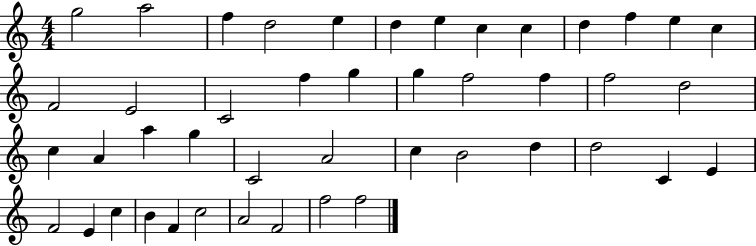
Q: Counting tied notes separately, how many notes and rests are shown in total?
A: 45